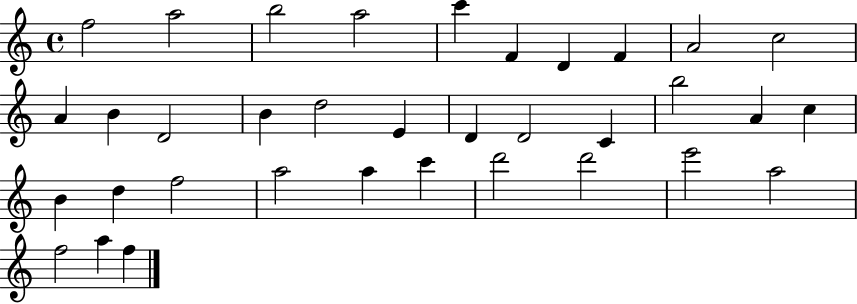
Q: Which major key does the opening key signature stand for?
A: C major